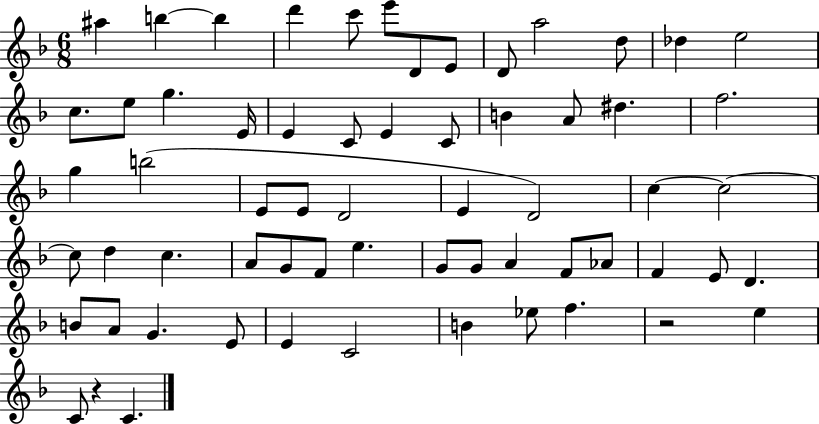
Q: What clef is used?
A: treble